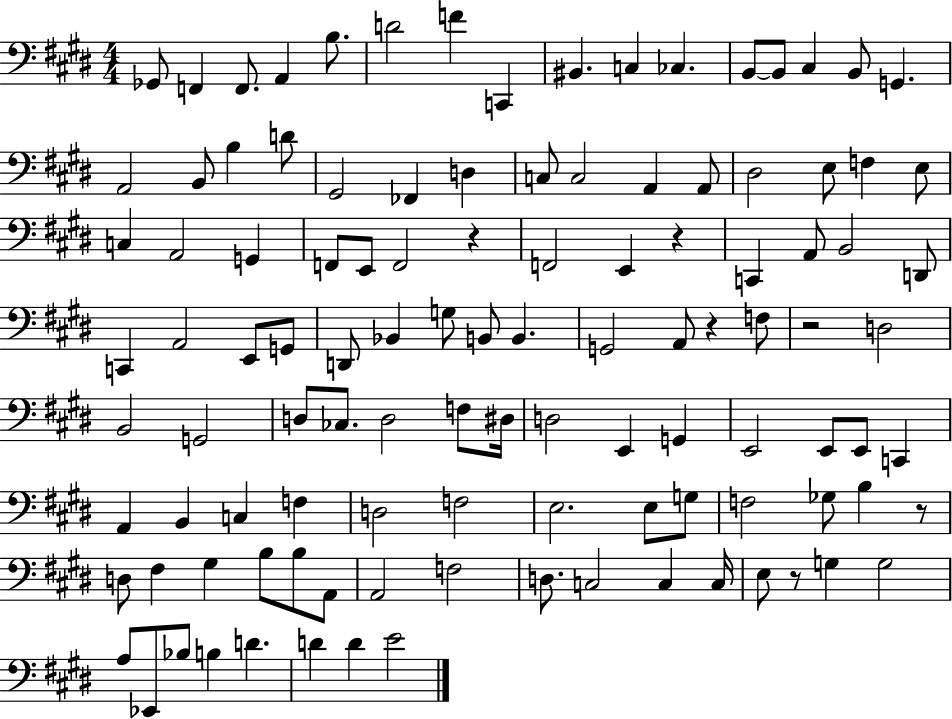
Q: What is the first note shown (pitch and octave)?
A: Gb2